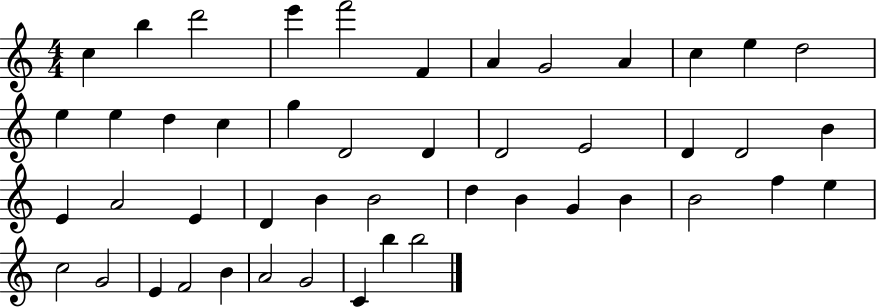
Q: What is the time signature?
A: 4/4